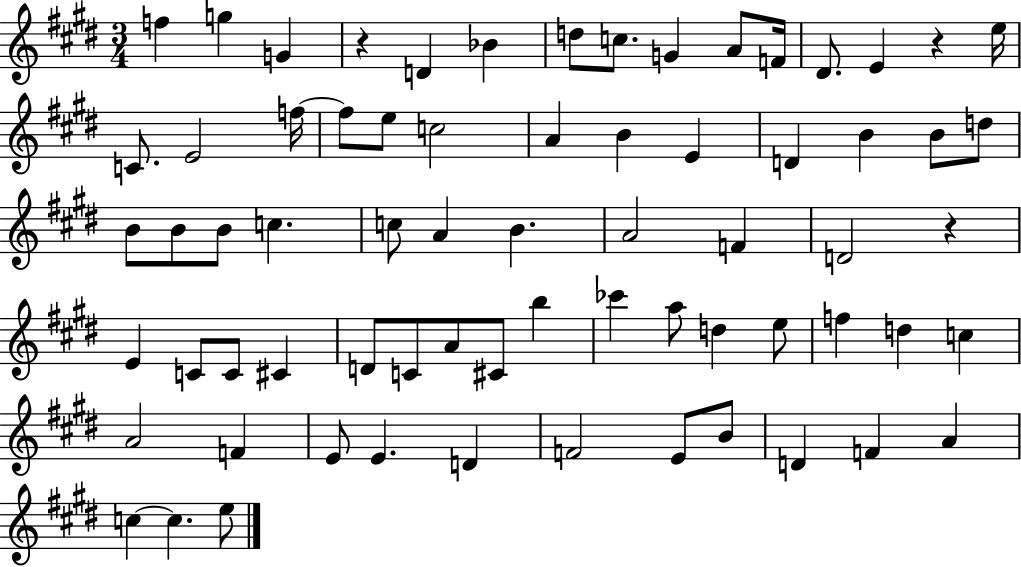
F5/q G5/q G4/q R/q D4/q Bb4/q D5/e C5/e. G4/q A4/e F4/s D#4/e. E4/q R/q E5/s C4/e. E4/h F5/s F5/e E5/e C5/h A4/q B4/q E4/q D4/q B4/q B4/e D5/e B4/e B4/e B4/e C5/q. C5/e A4/q B4/q. A4/h F4/q D4/h R/q E4/q C4/e C4/e C#4/q D4/e C4/e A4/e C#4/e B5/q Cb6/q A5/e D5/q E5/e F5/q D5/q C5/q A4/h F4/q E4/e E4/q. D4/q F4/h E4/e B4/e D4/q F4/q A4/q C5/q C5/q. E5/e